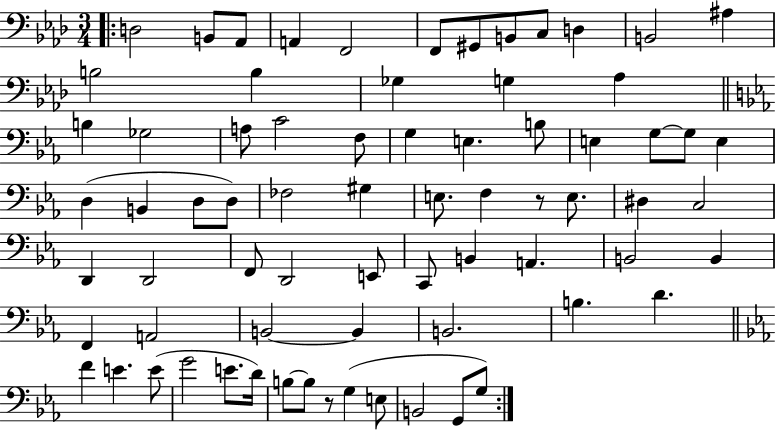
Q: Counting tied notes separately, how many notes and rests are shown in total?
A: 72